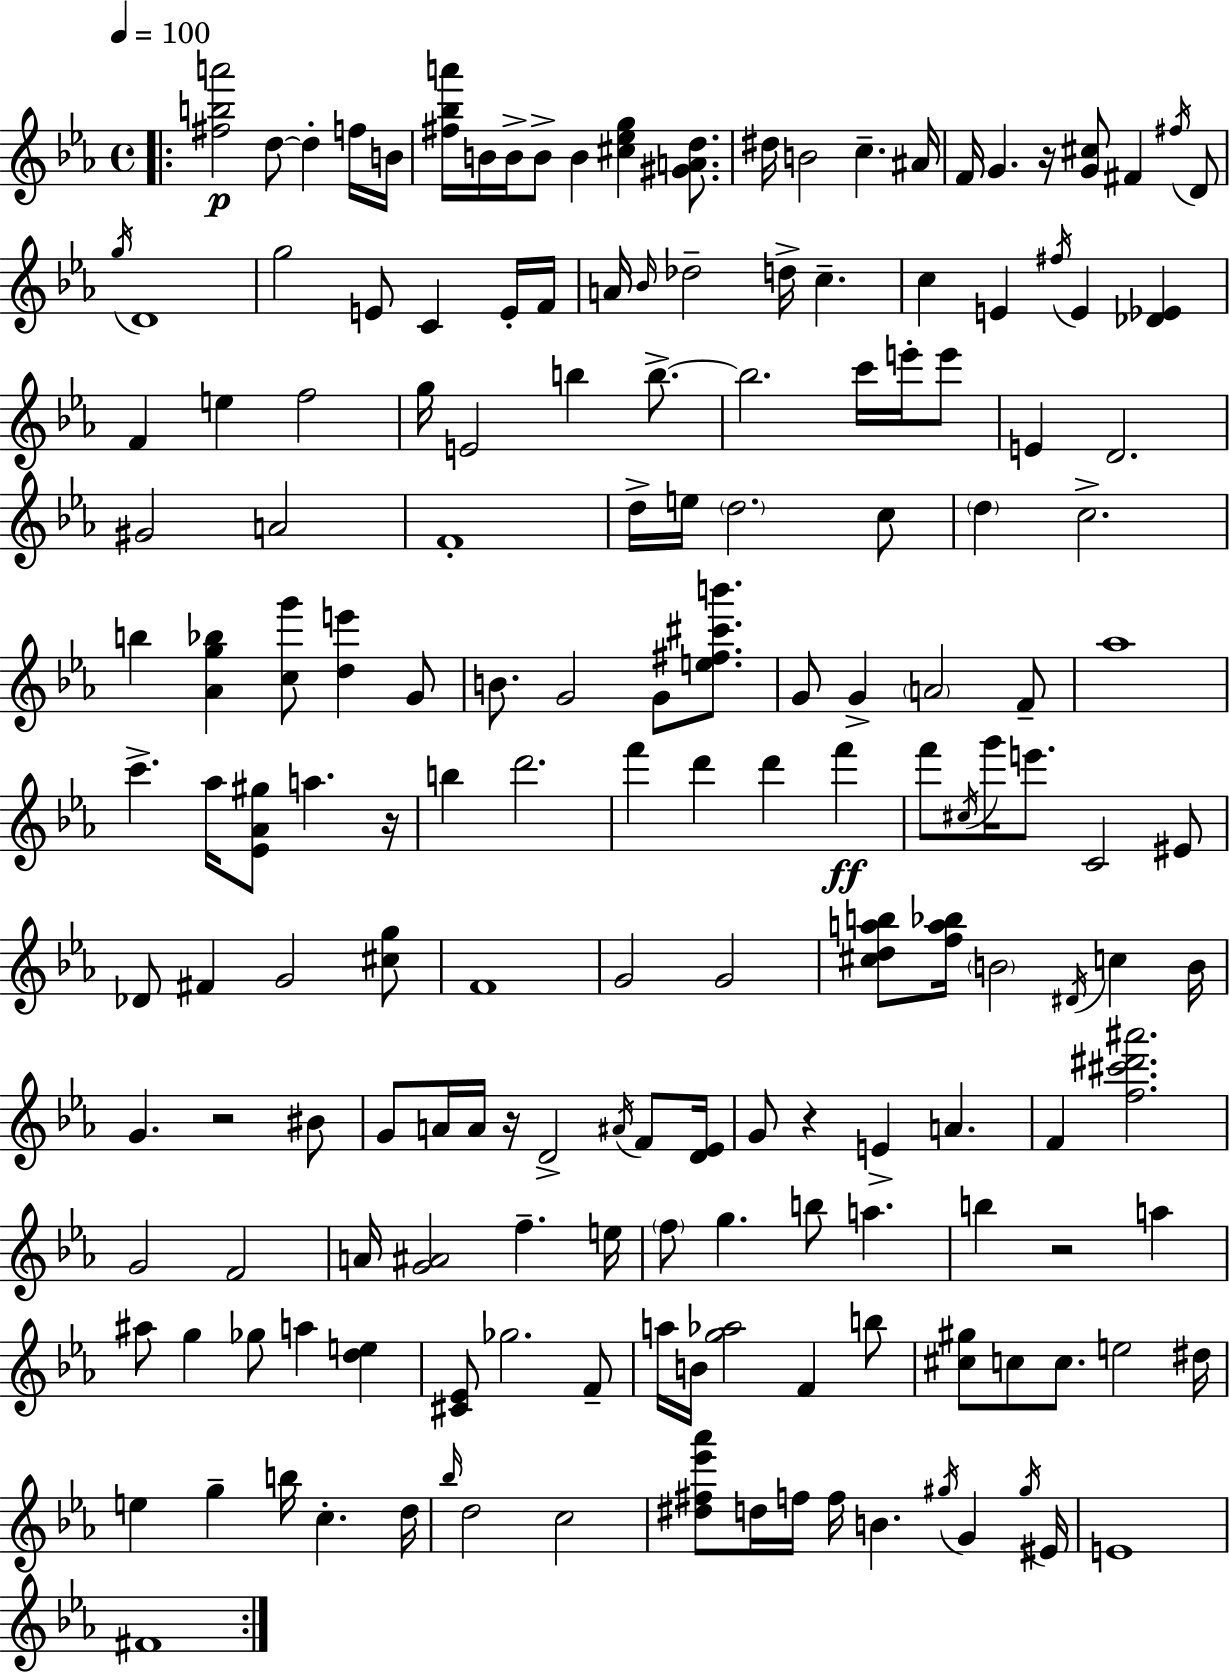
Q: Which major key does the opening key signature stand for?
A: Eb major